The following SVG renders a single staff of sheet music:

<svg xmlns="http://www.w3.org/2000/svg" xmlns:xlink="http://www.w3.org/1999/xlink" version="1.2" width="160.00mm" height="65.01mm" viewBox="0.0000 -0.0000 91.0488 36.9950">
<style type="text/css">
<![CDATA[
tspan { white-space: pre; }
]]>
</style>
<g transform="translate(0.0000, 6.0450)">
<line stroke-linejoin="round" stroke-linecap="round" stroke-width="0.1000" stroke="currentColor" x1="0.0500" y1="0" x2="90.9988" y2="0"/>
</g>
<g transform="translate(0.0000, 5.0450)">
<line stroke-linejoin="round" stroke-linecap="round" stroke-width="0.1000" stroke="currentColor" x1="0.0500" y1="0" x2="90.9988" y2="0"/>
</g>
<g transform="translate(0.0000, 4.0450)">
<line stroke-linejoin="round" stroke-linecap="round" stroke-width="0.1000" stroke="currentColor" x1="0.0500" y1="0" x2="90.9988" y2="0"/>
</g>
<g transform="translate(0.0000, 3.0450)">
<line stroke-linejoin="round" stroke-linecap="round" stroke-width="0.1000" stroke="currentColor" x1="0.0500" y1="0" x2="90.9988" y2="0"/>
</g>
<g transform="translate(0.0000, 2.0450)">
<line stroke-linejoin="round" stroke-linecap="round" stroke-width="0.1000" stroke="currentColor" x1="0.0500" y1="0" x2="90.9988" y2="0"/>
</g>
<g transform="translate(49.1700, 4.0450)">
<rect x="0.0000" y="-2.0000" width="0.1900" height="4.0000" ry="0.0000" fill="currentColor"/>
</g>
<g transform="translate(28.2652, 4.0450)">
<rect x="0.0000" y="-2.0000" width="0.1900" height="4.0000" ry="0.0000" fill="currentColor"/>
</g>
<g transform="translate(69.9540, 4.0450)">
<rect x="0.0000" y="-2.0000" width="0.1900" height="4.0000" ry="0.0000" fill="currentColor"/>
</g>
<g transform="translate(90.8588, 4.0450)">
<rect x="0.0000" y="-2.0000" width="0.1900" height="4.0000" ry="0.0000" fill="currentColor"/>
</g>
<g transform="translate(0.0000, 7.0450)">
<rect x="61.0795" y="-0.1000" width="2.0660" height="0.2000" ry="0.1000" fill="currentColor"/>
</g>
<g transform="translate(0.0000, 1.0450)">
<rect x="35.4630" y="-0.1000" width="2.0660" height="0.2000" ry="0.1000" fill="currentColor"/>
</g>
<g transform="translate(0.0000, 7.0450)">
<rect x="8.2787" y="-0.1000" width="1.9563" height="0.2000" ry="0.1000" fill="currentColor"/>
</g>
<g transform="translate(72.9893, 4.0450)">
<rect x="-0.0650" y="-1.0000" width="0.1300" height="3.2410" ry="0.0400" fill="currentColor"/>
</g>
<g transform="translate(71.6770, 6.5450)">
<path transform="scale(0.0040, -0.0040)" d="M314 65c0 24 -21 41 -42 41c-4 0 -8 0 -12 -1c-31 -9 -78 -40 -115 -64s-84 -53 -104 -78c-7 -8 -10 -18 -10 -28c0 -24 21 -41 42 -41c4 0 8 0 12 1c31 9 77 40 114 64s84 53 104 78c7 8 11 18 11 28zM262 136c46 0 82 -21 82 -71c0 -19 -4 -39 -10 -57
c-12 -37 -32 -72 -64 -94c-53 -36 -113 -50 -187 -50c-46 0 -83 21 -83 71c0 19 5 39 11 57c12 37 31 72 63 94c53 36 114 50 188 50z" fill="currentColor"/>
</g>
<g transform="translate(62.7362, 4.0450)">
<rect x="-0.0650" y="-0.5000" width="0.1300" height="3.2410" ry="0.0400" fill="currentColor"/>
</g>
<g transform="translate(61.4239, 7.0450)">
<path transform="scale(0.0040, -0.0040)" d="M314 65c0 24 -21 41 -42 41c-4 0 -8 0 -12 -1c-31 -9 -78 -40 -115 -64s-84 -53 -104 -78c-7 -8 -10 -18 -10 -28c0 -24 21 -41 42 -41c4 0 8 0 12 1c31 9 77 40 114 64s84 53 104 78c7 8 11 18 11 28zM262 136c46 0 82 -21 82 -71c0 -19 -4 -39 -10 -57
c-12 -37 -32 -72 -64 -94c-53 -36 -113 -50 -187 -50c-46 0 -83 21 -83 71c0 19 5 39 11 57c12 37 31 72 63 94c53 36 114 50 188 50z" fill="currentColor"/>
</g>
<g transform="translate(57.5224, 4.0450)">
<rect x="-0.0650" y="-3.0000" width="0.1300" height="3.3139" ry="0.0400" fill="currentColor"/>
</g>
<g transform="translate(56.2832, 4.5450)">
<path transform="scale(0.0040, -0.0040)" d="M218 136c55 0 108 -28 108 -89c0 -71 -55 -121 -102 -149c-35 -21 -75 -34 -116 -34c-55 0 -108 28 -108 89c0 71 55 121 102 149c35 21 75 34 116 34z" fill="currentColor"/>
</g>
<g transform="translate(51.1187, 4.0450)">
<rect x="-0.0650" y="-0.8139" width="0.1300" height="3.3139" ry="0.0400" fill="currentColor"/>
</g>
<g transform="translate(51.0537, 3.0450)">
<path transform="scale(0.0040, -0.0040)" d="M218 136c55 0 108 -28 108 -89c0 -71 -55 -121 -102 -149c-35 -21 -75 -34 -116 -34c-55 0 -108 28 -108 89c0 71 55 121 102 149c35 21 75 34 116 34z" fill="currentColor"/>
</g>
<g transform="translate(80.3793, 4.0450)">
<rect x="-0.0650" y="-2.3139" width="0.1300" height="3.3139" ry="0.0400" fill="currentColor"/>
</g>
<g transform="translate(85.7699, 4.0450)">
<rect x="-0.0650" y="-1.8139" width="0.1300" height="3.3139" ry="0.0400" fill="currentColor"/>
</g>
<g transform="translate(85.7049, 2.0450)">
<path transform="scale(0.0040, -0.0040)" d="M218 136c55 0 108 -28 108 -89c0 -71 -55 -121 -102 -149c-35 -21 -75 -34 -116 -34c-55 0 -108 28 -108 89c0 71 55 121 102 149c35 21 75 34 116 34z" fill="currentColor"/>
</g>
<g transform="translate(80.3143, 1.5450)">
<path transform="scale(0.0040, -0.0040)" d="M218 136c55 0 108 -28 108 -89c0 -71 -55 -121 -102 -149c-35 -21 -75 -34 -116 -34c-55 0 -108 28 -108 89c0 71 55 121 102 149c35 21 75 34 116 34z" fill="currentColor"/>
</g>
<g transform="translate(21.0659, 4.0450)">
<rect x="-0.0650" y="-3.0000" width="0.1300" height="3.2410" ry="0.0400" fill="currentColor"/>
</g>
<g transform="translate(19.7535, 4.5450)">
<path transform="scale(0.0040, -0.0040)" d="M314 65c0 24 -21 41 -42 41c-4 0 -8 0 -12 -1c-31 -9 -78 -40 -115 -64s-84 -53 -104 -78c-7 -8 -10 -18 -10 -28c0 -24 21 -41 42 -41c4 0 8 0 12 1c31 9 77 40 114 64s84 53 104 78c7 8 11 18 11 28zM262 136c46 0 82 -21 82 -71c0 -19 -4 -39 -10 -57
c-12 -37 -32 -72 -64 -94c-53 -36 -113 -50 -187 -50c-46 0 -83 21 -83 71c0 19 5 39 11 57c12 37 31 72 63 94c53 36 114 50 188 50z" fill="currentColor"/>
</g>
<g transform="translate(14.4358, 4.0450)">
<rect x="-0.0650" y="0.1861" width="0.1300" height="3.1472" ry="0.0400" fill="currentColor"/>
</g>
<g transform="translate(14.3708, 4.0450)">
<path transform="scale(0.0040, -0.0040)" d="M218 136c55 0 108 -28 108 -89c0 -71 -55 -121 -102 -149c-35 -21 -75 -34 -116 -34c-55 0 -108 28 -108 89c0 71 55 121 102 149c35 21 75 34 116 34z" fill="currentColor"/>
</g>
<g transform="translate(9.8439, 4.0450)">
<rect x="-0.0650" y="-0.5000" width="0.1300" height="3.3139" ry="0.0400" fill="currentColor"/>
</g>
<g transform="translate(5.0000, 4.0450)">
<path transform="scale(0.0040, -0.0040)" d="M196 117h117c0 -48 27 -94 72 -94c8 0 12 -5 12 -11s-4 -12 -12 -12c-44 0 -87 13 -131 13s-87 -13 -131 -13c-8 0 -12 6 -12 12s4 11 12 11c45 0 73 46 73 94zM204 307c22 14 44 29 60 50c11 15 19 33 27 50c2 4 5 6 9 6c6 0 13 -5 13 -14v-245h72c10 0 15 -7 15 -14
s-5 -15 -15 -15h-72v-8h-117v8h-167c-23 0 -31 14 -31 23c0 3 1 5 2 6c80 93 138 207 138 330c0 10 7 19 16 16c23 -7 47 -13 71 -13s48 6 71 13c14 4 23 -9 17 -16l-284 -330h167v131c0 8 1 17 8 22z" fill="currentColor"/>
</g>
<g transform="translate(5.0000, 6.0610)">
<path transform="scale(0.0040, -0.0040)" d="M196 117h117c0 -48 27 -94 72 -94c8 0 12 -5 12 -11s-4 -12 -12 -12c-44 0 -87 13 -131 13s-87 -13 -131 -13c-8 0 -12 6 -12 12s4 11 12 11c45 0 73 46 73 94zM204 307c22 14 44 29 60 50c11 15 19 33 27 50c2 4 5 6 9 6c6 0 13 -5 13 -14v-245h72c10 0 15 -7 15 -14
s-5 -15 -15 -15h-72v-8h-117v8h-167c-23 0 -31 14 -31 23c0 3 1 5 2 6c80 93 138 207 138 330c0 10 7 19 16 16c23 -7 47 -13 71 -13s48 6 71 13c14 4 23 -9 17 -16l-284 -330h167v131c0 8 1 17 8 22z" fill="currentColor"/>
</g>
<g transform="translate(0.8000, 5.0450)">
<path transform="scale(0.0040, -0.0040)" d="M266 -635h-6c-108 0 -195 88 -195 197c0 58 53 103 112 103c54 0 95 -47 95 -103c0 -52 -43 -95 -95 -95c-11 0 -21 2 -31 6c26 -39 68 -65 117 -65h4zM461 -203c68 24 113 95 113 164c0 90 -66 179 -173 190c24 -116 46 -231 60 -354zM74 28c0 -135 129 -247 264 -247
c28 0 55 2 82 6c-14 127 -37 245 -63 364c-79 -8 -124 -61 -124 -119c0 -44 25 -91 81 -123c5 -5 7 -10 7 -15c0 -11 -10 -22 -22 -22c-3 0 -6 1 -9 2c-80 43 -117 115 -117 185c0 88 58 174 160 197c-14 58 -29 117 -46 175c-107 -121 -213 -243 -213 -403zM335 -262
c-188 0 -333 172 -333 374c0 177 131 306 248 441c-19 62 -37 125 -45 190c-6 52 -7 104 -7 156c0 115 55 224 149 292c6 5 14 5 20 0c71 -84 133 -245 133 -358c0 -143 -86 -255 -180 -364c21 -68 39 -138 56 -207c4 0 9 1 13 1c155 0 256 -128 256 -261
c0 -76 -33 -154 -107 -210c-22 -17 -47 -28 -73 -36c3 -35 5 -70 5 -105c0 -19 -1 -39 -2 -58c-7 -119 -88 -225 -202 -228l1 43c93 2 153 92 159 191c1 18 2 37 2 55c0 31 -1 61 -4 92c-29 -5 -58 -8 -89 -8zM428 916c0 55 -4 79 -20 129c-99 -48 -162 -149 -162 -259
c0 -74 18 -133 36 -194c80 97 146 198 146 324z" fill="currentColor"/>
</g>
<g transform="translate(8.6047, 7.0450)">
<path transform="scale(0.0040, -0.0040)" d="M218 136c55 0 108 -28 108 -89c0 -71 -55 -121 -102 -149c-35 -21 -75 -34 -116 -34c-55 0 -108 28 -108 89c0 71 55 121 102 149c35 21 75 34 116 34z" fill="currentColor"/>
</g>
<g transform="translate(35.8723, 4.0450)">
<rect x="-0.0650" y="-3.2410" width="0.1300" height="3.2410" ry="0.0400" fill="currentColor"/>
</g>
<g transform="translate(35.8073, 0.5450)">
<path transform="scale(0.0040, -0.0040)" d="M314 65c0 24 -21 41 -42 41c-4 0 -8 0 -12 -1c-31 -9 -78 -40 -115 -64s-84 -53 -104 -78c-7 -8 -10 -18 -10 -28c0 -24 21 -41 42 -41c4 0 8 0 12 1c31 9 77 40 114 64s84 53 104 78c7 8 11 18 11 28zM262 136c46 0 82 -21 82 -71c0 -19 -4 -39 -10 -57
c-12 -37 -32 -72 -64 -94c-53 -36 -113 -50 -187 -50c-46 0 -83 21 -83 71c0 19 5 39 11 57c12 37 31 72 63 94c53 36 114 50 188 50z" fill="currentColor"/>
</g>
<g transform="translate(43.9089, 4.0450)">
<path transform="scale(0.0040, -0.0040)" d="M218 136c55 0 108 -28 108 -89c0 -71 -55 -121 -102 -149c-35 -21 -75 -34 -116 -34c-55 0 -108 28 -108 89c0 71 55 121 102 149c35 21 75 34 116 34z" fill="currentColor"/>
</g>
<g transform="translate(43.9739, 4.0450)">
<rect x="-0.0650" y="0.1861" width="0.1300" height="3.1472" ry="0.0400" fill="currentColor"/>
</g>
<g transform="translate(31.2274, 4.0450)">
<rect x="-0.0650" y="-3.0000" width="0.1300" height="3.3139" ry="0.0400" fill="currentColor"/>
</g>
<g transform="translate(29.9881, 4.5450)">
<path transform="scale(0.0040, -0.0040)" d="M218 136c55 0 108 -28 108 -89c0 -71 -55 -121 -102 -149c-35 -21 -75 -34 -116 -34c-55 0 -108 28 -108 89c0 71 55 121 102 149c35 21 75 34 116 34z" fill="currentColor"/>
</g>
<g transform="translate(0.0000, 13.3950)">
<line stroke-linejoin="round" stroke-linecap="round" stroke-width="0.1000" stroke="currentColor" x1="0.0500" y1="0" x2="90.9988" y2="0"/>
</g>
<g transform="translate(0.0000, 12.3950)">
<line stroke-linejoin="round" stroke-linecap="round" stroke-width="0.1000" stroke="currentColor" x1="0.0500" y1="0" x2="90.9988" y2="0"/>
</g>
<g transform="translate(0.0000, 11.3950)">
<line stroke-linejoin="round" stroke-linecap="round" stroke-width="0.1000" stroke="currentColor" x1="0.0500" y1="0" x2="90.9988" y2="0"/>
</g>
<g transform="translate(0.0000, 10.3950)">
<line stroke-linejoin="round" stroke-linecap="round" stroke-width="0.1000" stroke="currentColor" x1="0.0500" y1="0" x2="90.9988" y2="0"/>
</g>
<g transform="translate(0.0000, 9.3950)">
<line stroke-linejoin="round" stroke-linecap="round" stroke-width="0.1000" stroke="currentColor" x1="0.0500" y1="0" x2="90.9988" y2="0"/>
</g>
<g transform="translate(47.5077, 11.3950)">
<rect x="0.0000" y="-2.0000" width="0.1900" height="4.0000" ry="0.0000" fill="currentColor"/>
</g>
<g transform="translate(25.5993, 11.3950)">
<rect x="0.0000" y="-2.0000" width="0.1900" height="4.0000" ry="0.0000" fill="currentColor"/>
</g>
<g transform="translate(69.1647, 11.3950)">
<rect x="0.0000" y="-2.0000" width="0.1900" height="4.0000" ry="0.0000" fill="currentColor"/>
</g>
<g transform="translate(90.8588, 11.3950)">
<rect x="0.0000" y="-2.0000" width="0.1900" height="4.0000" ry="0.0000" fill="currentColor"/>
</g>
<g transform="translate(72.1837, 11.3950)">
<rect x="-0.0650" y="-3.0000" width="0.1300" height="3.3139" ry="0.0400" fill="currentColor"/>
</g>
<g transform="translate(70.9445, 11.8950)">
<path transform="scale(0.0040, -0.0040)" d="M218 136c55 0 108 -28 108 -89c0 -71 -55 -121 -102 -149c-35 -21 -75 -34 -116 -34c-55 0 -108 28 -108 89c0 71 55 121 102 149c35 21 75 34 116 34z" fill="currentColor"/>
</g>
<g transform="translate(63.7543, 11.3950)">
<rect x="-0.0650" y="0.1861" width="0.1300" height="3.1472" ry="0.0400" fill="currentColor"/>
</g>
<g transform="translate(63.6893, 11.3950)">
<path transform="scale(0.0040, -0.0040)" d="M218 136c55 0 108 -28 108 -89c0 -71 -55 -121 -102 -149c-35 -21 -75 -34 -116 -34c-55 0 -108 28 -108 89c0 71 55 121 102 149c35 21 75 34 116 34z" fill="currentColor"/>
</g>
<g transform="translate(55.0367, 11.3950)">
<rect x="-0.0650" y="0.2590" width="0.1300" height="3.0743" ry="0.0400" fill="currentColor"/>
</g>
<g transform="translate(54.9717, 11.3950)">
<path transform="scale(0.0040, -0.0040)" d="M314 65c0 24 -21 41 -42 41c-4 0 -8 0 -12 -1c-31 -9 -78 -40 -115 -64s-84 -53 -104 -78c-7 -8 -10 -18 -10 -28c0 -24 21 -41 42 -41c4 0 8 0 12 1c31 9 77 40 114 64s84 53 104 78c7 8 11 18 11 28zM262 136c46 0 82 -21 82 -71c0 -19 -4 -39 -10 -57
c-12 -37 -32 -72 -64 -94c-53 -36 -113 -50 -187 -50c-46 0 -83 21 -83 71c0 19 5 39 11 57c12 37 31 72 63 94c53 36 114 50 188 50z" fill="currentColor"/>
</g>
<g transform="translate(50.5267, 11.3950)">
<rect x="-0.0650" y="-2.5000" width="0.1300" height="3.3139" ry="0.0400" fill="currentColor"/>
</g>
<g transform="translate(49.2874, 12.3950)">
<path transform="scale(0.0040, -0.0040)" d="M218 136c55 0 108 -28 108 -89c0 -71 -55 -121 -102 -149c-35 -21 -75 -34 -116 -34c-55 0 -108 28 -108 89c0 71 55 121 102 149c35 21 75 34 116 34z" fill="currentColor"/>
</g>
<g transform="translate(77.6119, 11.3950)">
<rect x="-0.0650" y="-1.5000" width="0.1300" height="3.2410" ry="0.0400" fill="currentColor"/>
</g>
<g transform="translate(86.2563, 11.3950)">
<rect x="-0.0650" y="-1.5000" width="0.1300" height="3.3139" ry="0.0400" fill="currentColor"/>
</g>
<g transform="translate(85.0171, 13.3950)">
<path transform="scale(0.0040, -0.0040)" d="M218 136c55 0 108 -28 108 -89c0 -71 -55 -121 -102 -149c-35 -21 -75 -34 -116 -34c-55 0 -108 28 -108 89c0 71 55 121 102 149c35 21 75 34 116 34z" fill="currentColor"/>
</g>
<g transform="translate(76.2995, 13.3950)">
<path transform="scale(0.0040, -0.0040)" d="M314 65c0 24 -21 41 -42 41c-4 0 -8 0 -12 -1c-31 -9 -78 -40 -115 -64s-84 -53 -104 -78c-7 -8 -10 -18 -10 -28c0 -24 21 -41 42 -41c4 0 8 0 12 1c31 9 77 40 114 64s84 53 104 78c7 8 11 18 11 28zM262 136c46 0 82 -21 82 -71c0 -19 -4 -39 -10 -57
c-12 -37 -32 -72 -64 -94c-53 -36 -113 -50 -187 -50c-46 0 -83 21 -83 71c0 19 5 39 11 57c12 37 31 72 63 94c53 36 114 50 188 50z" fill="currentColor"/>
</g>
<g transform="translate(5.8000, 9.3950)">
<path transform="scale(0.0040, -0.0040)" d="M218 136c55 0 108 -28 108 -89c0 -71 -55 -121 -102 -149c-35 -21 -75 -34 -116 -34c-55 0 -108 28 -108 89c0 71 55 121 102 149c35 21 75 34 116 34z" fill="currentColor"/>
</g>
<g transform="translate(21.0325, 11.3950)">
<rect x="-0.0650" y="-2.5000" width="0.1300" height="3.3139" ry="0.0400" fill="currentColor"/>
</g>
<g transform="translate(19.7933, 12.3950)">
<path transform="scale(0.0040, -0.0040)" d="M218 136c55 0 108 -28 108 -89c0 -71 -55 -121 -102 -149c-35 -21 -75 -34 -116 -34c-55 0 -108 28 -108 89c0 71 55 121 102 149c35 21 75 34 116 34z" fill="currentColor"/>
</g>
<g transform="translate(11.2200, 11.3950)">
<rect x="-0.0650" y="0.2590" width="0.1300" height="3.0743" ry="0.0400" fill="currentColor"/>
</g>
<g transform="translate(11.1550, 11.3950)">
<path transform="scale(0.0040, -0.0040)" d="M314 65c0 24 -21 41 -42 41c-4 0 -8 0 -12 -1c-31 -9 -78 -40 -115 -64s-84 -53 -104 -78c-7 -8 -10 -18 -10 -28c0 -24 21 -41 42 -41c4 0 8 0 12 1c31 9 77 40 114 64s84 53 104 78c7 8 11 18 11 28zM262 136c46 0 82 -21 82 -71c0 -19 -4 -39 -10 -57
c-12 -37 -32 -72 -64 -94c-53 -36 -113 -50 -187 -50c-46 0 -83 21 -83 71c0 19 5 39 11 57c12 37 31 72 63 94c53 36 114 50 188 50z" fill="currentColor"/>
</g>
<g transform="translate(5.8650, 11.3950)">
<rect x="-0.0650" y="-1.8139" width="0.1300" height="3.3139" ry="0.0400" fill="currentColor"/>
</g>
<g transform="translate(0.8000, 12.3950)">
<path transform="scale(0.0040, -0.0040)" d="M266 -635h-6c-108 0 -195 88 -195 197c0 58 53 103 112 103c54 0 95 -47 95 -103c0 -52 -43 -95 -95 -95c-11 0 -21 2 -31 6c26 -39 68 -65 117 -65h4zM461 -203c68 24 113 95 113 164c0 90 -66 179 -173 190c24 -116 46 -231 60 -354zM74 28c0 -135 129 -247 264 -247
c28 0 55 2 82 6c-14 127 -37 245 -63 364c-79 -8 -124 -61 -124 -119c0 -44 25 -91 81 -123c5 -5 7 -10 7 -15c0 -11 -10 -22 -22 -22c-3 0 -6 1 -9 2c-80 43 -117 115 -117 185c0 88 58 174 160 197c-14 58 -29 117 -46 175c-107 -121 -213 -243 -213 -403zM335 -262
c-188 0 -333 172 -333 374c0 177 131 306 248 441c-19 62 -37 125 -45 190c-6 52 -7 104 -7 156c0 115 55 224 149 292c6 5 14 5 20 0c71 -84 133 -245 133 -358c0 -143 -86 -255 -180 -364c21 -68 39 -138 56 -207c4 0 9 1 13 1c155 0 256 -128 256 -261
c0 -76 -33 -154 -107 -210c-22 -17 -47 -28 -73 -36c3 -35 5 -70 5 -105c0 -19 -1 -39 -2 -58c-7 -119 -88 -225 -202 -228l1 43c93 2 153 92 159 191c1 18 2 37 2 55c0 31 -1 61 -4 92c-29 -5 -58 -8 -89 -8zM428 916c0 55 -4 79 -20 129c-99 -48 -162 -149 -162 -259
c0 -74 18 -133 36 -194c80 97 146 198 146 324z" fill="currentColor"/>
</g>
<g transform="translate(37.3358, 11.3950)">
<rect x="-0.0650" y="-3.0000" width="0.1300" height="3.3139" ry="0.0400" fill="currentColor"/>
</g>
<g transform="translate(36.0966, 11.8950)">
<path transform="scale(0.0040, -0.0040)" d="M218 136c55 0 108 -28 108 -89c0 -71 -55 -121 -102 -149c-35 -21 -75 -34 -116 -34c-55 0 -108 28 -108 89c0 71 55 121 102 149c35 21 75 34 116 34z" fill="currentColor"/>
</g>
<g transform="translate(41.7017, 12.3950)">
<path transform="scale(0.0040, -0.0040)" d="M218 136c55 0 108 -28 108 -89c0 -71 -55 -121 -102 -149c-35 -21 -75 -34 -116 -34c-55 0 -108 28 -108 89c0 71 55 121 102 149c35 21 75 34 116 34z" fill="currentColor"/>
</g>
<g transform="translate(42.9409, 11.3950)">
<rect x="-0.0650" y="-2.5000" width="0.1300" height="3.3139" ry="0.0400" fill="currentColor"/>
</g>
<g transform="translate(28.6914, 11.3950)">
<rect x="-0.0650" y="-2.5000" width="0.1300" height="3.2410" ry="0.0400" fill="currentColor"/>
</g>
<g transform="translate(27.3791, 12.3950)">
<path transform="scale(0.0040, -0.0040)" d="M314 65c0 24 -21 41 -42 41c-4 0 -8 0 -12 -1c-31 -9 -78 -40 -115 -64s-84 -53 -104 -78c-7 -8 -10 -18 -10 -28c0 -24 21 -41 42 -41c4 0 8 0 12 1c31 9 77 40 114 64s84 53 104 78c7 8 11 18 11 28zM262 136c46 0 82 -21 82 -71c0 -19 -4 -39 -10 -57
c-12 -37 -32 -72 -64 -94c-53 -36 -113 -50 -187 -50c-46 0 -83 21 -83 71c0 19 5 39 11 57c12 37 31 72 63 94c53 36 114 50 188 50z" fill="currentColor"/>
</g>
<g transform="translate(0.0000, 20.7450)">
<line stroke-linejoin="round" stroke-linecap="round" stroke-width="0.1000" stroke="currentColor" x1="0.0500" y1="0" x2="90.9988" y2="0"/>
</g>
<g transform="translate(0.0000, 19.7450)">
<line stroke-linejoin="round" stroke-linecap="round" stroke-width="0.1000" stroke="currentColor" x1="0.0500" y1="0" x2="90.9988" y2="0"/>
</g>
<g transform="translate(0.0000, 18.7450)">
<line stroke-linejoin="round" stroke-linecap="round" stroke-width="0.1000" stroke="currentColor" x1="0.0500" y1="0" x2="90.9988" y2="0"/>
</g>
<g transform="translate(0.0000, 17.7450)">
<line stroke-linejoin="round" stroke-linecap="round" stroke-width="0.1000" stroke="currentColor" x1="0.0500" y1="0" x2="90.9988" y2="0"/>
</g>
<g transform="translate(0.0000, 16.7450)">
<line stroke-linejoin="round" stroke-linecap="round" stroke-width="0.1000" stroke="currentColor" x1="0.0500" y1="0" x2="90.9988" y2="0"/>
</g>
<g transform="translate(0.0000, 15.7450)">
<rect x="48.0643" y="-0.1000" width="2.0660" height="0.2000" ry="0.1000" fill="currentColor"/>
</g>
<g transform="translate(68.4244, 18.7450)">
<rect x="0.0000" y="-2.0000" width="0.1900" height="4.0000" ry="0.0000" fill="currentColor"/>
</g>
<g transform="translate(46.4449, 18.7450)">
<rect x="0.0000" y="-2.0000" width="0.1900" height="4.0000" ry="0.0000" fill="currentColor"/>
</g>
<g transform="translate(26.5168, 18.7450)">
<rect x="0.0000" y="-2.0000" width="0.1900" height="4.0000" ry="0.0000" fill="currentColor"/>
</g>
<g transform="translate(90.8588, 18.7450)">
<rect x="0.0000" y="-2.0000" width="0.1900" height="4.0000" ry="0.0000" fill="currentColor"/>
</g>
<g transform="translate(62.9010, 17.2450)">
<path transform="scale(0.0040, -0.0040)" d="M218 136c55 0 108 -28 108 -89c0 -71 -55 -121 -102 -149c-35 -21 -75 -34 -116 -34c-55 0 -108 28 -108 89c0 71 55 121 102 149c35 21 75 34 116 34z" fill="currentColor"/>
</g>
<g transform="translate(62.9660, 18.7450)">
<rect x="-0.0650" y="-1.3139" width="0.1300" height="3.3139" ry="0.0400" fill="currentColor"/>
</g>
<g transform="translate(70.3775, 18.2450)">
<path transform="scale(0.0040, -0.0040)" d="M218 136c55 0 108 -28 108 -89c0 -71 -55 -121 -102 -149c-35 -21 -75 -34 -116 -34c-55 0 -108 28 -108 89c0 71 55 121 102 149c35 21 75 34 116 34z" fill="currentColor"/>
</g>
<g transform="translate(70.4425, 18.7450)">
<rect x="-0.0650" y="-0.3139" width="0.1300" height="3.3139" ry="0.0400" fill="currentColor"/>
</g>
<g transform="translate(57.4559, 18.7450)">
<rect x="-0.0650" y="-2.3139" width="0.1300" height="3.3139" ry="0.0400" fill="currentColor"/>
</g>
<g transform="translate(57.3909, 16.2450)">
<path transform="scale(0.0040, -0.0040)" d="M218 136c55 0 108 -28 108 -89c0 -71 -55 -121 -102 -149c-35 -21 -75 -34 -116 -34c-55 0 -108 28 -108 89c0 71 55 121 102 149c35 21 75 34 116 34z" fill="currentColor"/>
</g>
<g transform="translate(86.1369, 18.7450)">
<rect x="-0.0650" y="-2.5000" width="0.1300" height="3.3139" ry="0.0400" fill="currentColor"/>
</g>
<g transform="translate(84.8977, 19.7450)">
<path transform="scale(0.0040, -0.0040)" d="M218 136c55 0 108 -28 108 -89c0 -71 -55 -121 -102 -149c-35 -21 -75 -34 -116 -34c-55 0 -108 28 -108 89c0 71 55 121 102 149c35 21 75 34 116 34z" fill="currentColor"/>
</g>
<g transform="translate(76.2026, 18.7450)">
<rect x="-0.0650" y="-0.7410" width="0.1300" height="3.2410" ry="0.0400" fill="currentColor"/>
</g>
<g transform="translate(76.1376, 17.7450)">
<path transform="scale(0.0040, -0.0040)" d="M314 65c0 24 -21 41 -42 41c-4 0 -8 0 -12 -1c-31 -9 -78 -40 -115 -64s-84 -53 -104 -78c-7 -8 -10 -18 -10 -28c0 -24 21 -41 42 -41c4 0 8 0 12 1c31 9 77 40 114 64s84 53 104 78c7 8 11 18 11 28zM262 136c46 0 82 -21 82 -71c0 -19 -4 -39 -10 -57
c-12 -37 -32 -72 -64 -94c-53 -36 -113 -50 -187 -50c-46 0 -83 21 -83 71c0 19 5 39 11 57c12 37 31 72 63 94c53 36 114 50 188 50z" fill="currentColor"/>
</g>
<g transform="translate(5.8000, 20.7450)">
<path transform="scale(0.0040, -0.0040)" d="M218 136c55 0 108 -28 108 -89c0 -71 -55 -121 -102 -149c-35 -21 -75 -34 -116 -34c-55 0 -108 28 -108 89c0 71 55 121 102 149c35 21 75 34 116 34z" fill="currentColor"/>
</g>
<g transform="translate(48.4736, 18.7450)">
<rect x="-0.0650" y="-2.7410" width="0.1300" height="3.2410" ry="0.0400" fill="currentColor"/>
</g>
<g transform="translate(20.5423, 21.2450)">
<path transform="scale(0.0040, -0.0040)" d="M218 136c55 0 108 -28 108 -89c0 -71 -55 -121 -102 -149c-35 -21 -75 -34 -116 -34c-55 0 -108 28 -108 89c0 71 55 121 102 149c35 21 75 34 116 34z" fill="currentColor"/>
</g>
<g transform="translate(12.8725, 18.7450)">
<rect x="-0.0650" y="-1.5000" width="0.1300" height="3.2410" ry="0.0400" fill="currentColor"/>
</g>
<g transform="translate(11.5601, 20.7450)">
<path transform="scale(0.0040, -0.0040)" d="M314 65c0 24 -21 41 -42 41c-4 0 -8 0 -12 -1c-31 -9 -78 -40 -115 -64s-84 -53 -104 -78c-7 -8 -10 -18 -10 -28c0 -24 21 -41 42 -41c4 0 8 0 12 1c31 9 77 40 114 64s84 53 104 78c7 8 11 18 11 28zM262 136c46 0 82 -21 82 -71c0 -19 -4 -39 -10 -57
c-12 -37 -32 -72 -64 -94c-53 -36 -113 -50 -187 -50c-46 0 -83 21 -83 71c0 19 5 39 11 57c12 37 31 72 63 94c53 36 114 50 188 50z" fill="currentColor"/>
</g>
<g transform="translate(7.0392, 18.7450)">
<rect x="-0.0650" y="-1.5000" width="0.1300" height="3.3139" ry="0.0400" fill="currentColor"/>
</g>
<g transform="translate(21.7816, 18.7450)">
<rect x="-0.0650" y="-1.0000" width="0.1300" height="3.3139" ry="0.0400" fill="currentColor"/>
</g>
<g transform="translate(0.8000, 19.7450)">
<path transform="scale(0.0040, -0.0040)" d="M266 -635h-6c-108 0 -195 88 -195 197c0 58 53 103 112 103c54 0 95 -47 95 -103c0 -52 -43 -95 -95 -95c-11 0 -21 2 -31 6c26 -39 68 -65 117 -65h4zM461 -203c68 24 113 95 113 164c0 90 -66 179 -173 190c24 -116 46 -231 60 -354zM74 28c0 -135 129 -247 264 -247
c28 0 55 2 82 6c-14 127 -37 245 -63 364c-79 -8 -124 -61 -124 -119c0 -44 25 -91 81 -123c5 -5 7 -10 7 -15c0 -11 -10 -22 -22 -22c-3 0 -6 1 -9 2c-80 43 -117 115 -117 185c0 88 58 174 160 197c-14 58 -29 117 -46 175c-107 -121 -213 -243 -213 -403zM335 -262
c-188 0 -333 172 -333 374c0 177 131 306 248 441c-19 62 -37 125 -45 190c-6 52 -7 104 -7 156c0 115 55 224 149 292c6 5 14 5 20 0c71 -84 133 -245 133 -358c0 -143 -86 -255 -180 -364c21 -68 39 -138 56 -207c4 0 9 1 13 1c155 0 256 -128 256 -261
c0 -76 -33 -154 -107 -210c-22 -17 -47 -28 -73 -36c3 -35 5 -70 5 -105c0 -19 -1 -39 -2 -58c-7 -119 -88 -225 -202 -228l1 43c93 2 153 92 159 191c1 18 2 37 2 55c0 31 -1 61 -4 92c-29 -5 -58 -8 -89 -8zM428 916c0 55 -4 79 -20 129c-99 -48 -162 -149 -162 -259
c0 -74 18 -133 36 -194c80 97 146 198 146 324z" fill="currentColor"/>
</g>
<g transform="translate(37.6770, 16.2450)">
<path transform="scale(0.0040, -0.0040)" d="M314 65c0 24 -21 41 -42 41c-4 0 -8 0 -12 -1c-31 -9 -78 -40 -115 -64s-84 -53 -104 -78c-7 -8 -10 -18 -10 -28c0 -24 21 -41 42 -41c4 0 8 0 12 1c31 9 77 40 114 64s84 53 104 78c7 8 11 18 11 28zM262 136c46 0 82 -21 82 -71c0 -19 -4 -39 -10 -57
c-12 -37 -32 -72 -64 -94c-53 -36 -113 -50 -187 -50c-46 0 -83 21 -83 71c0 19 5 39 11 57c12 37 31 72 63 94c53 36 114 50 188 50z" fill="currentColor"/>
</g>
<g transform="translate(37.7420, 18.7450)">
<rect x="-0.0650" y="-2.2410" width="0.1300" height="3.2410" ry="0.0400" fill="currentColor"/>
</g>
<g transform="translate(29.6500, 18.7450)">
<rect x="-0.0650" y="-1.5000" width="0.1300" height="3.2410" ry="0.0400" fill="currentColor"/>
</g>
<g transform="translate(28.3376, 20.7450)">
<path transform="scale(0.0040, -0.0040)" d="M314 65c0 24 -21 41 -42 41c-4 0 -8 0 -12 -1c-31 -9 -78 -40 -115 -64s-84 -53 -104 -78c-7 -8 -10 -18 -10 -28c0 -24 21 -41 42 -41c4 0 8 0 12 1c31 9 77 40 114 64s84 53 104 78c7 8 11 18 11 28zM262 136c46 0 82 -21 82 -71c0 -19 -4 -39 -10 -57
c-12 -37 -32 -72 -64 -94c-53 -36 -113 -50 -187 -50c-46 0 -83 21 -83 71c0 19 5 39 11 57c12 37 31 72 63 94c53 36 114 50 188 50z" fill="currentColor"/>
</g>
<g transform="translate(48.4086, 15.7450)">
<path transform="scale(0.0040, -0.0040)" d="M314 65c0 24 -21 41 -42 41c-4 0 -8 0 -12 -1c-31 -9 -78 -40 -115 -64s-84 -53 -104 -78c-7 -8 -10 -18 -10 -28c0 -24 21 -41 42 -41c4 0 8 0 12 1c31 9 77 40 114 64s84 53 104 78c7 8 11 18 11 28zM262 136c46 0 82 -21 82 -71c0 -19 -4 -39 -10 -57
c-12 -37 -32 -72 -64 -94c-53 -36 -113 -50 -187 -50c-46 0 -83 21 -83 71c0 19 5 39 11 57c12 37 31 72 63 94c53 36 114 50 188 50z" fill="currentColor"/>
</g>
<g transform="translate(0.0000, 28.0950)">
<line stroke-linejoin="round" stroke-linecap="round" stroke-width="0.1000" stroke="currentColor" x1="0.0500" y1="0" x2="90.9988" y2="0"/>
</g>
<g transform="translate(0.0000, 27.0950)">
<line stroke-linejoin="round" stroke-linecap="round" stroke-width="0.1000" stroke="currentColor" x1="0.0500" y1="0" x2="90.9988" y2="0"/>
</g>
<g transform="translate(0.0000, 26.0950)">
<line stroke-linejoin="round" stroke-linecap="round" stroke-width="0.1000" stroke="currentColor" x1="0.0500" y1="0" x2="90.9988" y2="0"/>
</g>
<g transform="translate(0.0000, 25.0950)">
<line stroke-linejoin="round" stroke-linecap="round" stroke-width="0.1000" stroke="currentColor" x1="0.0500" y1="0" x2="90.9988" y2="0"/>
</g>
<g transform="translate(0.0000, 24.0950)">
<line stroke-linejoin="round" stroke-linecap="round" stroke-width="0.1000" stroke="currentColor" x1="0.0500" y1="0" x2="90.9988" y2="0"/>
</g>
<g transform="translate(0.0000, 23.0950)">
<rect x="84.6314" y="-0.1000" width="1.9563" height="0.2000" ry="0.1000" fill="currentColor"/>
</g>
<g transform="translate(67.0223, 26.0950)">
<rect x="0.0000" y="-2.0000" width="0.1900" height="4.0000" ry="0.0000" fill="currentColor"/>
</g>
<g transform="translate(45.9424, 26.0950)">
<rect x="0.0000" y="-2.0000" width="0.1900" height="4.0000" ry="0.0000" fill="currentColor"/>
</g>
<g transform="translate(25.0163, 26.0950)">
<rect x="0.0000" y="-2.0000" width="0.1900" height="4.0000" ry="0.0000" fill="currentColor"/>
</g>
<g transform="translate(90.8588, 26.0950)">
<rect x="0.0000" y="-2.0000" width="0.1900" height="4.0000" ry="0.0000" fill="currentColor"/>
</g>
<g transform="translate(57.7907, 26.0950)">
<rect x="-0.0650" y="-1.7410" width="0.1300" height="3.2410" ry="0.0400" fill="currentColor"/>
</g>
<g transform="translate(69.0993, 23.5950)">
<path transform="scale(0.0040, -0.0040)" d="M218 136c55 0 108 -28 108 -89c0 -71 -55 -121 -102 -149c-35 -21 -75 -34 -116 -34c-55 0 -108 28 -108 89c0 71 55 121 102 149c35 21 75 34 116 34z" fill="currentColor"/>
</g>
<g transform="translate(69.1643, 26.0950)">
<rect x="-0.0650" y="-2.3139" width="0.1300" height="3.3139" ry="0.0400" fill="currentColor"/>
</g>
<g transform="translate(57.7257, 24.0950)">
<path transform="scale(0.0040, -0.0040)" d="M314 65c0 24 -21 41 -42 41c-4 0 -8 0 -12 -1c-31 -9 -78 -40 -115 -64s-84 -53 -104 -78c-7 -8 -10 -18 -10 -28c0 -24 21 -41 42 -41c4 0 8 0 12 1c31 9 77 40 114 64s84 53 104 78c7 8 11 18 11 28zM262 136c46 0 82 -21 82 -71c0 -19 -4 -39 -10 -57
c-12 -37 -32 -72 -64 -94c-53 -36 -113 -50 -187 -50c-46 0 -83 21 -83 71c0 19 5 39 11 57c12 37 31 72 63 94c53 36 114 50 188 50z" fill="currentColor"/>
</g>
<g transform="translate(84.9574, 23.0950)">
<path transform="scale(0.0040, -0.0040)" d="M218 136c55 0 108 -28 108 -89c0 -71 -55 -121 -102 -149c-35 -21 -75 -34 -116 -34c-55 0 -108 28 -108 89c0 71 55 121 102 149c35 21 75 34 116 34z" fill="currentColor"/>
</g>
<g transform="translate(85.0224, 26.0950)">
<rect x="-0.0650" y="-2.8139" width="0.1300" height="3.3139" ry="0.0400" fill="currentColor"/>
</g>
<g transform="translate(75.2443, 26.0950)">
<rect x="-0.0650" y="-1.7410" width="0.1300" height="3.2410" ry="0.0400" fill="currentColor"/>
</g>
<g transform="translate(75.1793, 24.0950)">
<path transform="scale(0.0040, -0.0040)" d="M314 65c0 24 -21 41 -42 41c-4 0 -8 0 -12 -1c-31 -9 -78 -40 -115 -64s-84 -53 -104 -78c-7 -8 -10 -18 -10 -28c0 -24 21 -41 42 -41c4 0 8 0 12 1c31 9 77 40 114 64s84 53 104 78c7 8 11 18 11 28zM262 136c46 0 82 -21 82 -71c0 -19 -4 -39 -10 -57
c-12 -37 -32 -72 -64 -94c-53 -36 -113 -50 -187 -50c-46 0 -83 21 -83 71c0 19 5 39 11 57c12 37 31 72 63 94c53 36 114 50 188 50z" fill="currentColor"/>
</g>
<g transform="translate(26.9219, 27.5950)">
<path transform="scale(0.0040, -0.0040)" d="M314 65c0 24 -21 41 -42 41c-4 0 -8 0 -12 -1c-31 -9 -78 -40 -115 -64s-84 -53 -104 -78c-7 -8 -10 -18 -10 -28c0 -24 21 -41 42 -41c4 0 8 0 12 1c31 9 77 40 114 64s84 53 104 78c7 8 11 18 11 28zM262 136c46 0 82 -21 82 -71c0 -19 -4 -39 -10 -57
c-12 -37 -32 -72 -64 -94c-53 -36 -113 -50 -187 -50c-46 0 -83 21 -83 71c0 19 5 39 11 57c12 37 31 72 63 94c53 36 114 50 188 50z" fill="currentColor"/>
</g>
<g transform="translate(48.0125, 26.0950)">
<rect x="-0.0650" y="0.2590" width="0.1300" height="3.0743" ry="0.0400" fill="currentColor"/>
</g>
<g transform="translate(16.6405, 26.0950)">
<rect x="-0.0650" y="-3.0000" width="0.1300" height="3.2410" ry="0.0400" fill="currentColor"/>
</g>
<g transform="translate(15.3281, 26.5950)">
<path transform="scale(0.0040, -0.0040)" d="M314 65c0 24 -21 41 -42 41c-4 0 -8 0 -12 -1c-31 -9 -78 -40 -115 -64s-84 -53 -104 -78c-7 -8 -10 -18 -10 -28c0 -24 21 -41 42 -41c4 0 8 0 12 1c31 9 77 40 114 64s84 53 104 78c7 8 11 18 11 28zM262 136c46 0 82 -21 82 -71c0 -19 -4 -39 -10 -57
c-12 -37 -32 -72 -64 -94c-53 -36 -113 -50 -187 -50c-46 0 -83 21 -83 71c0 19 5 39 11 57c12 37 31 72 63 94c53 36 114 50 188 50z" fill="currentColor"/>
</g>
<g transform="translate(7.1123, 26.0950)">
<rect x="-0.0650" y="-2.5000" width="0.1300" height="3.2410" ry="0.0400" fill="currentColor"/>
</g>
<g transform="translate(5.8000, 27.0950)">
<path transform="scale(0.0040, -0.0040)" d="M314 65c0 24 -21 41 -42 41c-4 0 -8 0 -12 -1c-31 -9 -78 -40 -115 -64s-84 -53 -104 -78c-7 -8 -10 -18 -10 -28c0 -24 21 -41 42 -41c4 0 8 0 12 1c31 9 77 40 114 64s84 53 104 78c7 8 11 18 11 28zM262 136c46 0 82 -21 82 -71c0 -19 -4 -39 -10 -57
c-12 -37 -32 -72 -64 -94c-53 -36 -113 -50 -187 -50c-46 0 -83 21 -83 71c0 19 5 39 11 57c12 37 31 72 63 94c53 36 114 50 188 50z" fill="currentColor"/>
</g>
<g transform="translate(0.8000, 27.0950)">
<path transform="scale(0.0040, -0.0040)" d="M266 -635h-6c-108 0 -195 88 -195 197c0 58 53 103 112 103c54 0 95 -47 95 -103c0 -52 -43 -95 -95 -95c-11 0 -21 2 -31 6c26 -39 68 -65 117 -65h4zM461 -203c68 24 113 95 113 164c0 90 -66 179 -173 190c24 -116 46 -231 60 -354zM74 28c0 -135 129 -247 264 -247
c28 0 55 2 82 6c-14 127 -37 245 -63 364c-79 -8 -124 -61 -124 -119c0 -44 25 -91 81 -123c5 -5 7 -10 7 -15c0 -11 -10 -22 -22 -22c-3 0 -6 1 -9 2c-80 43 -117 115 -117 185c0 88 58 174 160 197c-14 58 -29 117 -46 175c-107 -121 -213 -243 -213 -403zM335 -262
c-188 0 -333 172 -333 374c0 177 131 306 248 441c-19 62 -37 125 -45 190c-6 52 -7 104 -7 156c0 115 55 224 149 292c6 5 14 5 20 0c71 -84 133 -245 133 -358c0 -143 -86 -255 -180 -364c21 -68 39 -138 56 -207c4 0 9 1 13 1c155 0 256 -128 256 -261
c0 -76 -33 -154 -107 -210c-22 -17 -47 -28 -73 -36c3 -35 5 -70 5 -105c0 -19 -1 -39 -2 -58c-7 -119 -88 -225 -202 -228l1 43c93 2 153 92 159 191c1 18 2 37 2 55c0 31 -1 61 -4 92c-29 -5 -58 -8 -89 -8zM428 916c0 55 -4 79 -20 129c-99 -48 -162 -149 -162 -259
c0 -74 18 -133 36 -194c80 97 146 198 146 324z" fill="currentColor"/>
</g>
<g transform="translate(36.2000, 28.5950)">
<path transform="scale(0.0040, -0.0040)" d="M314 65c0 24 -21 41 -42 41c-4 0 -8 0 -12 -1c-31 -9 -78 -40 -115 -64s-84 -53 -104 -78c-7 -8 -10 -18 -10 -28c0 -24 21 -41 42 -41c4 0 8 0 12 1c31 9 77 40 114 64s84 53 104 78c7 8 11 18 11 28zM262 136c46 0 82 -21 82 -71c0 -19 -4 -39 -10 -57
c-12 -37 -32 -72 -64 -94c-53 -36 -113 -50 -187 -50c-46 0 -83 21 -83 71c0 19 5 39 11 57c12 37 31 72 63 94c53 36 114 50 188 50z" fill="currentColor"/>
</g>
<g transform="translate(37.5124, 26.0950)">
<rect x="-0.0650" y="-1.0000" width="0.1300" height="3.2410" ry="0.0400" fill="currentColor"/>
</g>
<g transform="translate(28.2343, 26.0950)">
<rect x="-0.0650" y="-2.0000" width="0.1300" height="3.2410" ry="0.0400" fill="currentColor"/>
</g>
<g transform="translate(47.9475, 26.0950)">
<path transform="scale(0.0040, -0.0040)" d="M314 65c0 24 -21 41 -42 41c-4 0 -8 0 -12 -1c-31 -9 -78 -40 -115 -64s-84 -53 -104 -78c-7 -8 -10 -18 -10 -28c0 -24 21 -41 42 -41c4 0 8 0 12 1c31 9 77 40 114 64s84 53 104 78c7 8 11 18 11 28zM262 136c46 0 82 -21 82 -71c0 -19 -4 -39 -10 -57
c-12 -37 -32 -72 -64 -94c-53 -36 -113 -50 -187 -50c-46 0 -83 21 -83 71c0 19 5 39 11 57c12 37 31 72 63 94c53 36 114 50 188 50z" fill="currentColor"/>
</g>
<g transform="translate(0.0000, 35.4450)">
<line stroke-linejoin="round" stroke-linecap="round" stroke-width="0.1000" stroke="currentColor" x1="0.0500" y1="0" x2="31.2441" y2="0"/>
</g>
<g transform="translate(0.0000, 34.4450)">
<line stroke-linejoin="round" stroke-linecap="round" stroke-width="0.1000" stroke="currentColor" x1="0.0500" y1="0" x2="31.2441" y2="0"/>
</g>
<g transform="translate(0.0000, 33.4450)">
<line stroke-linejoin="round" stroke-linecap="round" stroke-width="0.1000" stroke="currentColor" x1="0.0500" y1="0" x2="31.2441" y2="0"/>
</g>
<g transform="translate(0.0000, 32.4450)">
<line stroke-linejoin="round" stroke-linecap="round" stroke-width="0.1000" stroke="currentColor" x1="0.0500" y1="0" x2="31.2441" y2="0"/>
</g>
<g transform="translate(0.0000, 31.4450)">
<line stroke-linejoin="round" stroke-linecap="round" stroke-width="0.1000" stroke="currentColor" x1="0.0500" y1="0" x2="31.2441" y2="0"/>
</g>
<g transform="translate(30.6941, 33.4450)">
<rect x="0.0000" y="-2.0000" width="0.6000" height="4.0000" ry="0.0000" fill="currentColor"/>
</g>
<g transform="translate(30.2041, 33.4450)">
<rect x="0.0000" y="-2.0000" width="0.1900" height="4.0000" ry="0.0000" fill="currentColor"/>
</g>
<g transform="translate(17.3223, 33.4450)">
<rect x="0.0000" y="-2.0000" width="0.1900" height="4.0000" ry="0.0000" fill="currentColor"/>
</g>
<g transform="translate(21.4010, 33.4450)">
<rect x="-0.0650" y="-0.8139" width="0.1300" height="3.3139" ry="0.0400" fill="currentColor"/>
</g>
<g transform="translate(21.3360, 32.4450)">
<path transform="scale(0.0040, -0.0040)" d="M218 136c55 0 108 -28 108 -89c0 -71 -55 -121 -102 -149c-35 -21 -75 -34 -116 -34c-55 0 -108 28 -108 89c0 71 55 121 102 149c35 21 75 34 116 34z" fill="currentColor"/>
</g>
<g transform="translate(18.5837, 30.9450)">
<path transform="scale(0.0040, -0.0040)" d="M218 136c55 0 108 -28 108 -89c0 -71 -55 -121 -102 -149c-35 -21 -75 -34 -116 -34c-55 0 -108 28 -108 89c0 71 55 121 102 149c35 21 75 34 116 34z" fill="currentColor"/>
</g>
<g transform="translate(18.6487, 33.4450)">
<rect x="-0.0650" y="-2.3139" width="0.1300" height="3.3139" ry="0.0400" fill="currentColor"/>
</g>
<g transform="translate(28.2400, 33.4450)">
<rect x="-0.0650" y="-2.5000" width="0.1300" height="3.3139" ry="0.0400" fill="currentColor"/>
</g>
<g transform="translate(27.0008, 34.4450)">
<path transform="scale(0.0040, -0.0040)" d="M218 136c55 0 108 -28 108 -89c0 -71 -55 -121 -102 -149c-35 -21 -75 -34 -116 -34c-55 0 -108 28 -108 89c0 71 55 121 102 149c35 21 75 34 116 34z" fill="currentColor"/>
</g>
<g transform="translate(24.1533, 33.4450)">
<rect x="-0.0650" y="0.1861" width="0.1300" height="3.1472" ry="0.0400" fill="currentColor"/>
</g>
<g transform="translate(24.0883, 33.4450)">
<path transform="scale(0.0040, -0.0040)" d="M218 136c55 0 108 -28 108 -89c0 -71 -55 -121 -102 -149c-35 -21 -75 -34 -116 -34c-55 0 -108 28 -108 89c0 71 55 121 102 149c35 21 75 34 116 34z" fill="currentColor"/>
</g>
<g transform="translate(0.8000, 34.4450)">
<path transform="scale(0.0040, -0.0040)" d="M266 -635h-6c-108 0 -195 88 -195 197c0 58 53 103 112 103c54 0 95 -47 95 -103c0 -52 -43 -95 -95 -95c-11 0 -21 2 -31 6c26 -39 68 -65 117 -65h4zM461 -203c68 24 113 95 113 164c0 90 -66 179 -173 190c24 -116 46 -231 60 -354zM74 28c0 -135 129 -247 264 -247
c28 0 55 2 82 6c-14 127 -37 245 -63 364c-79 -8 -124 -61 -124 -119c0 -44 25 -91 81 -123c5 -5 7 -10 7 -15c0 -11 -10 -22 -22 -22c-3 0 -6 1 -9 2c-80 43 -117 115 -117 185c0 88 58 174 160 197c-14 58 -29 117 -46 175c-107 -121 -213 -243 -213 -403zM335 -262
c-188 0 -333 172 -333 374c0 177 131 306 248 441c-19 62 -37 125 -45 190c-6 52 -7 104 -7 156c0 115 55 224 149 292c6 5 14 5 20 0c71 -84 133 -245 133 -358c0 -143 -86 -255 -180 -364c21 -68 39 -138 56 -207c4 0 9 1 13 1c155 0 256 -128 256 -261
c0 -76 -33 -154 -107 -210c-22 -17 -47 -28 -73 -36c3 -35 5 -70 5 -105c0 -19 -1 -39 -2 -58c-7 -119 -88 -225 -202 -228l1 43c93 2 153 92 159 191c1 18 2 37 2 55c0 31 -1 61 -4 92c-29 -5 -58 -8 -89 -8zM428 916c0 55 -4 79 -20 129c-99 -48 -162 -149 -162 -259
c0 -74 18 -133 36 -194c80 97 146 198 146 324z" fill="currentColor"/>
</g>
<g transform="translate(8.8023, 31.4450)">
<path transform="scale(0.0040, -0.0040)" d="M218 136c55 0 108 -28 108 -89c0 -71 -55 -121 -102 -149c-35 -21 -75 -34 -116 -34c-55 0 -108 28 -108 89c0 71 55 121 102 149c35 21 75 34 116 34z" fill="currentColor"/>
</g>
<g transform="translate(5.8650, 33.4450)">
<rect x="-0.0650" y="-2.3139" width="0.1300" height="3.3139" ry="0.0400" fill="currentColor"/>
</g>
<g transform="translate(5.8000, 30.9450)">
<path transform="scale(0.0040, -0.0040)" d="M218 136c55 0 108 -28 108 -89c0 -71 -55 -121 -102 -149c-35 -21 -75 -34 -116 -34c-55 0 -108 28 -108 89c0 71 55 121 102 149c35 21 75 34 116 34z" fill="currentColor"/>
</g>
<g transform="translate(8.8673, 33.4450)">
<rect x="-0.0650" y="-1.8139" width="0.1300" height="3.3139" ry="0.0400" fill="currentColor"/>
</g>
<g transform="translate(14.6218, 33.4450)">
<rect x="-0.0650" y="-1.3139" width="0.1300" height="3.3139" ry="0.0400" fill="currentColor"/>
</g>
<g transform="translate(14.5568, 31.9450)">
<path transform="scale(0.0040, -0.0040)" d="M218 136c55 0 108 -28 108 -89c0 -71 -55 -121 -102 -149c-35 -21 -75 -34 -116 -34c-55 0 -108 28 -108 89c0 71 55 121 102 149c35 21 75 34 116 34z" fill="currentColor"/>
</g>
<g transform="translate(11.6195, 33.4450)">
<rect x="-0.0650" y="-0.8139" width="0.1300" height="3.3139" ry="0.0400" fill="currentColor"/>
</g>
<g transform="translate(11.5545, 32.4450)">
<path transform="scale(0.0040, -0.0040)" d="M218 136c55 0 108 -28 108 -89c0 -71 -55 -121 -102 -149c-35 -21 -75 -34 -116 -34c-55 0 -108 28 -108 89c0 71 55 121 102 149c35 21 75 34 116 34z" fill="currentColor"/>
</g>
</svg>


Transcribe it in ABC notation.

X:1
T:
M:4/4
L:1/8
K:C
C2 B2 A4 | A2 b4 B2 | d2 A2 C4 | D4 g2 f2 |
f2 B4 G2 | G4 A2 G2 | G2 B4 B2 | A2 E4 E2 |
E2 E4 D2 | E4 g4 | a4 g2 e2 | c2 d4 G2 |
G4 A4 | F4 D4 | B4 f4 | g2 f4 a2 |
g2 f2 d2 e2 | g2 d2 B2 G2 |]